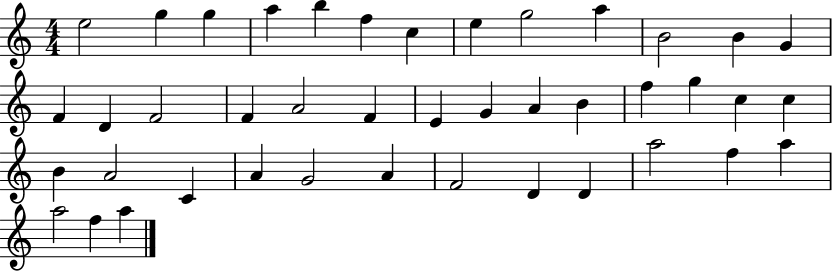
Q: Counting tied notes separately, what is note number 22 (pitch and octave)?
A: A4